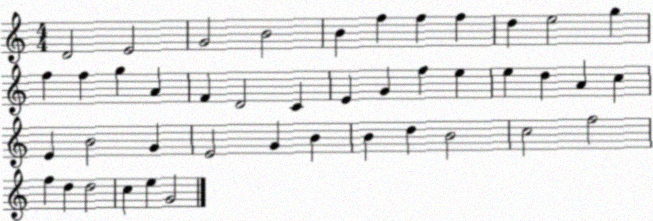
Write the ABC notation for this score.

X:1
T:
M:4/4
L:1/8
K:C
D4 E4 | G4 B4 | B2 f2 f2 f2 | d2 e4 g2 |
f2 f2 g2 A2 | F2 D4 C2 | E2 G2 f2 e2 | e2 d2 A2 c2 |
E2 B4 G2 | E4 G2 B2 | B2 d2 B4 | c4 f4 |
f2 d2 d4 | c2 e2 G4 |]